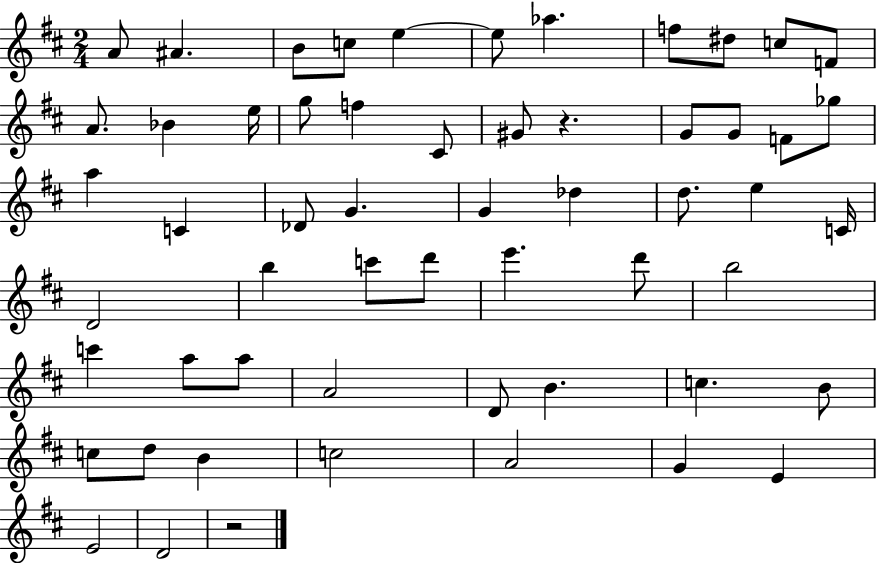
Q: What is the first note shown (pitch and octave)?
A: A4